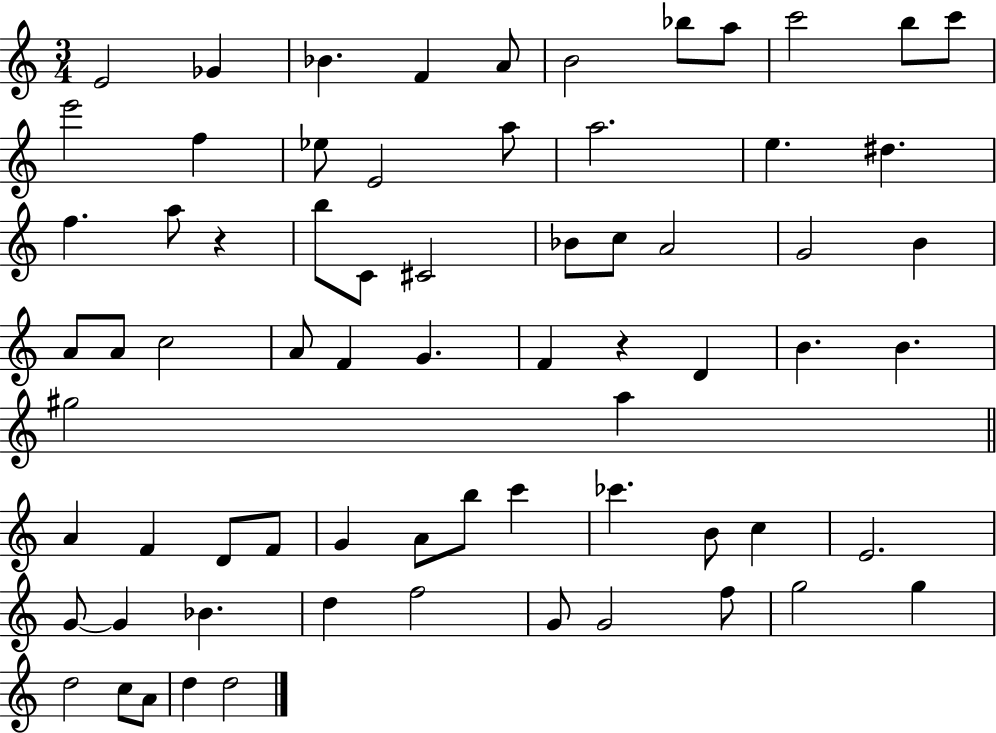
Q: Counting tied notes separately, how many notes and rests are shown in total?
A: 70